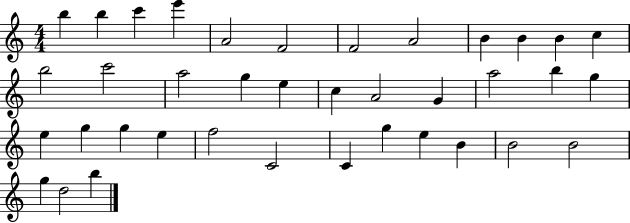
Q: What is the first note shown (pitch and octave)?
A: B5